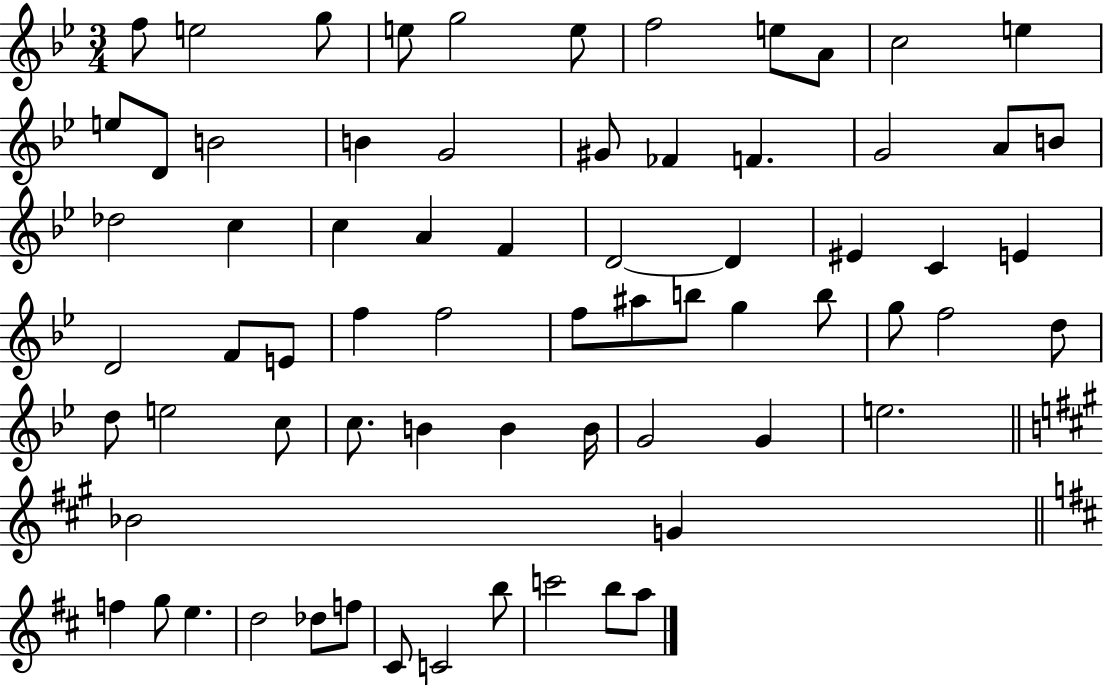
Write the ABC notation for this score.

X:1
T:
M:3/4
L:1/8
K:Bb
f =e4 g | =e g4 =e | f4 =e A | c4 =e2 |
=e D =B4 | =B2 G4 | ^G _F2 =F3 | G4 A =B |
_d4 c2 | c2 A2 F2 | D4- D2 | ^E2 C2 =E2 |
D4 F =E | f2 f4 | f ^a =b g2 =b | g f4 d |
d =e4 c | c3/2 =B2 =B2 =B/2 | G4 G2 | =e6 ||
K:A
_B4 =G2 ||
K:D
=f2 g e3 | d4 _d =f | C =C4 b | =c'4 b a |]